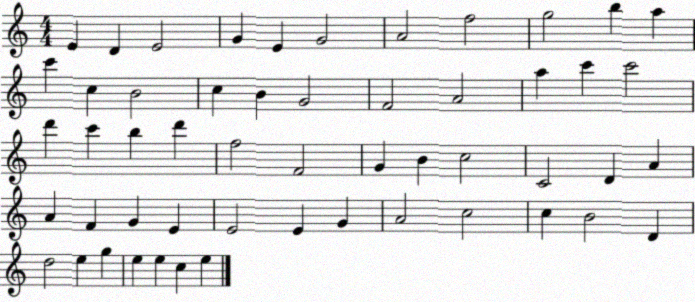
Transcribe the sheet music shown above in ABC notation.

X:1
T:
M:4/4
L:1/8
K:C
E2 D2 E4 | G2 E2 G4 | A4 f4 | g4 b2 a2 |
c'2 c2 B4 | c2 B2 G4 | F4 A4 | a2 c'2 c'4 |
d'2 c'2 b2 d'2 | f4 F4 | G2 B2 c4 | C4 D2 A2 |
A2 F2 G2 E2 | E4 E2 G2 | A4 c4 | c2 B4 D2 |
d4 e2 g2 | e2 e2 c2 e2 |]